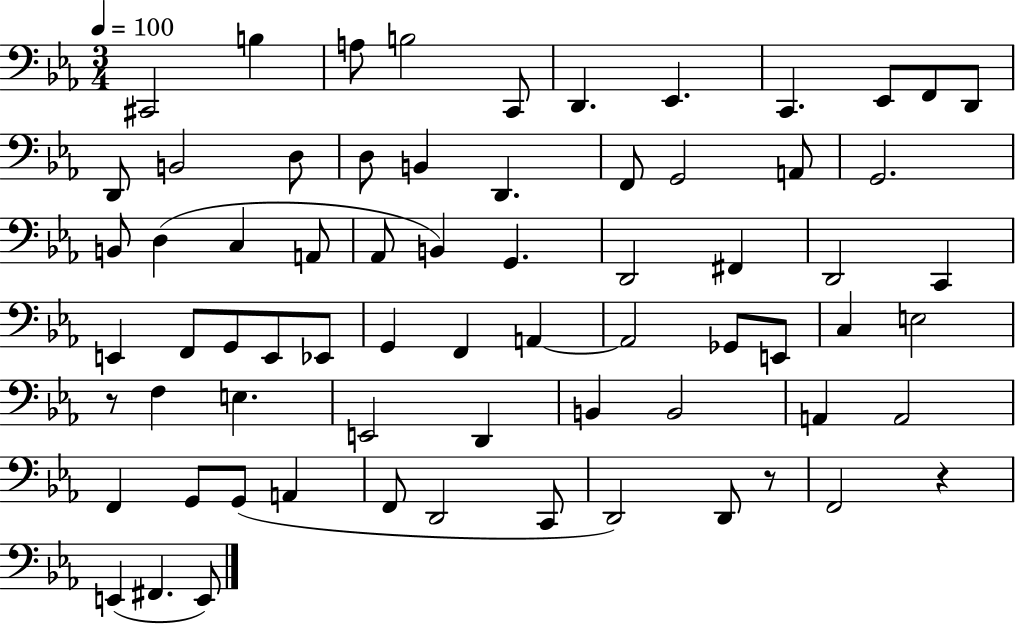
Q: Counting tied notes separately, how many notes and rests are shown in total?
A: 69